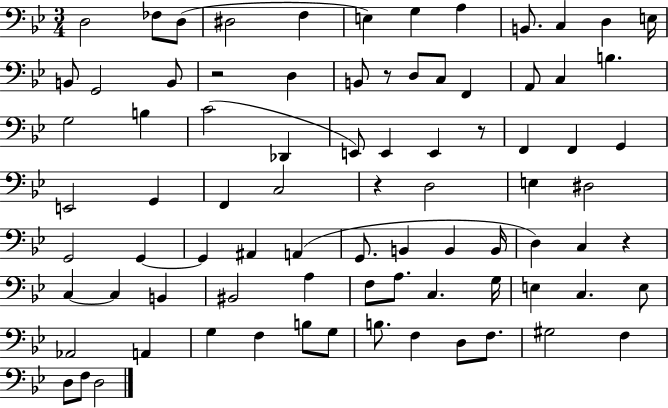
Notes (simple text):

D3/h Fb3/e D3/e D#3/h F3/q E3/q G3/q A3/q B2/e. C3/q D3/q E3/s B2/e G2/h B2/e R/h D3/q B2/e R/e D3/e C3/e F2/q A2/e C3/q B3/q. G3/h B3/q C4/h Db2/q E2/e E2/q E2/q R/e F2/q F2/q G2/q E2/h G2/q F2/q C3/h R/q D3/h E3/q D#3/h G2/h G2/q G2/q A#2/q A2/q G2/e. B2/q B2/q B2/s D3/q C3/q R/q C3/q C3/q B2/q B#2/h A3/q F3/e A3/e. C3/q. G3/s E3/q C3/q. E3/e Ab2/h A2/q G3/q F3/q B3/e G3/e B3/e. F3/q D3/e F3/e. G#3/h F3/q D3/e F3/e D3/h